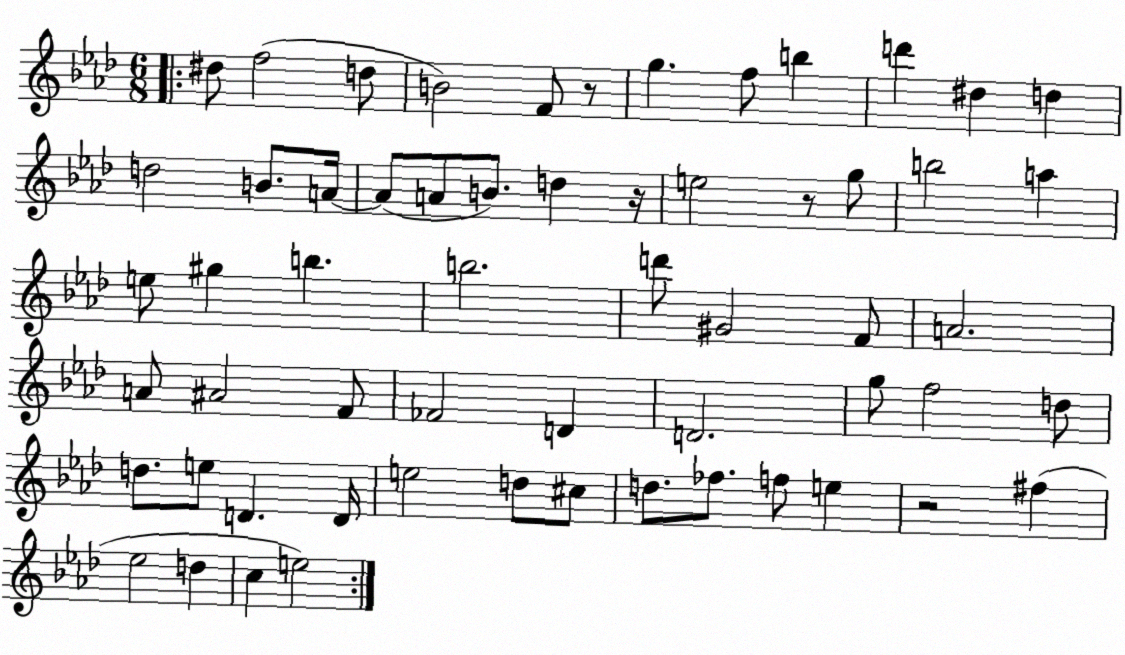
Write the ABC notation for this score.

X:1
T:
M:6/8
L:1/8
K:Ab
|: ^d (f4 =d | =B4) F z | g3 f =b2 | =d'2 ^d2 =d2 |
=d4 =B3/2 =A/2- | (=A =A =B3/2) =d2 z/2 | =e4 z g | =b4 =a2 |
=e ^g2 =b3 | =b6 | =d' ^G4 F | =A6 |
=A ^A4 F | _F4 =D2 | =D6 | g f4 =d |
=d3/2 =e =D3 =D/2 | =e4 =d ^c | =d3/2 _f3/2 =f =e2 | z4 (^f2 |
e4 =d2 | c2 =e4) :|